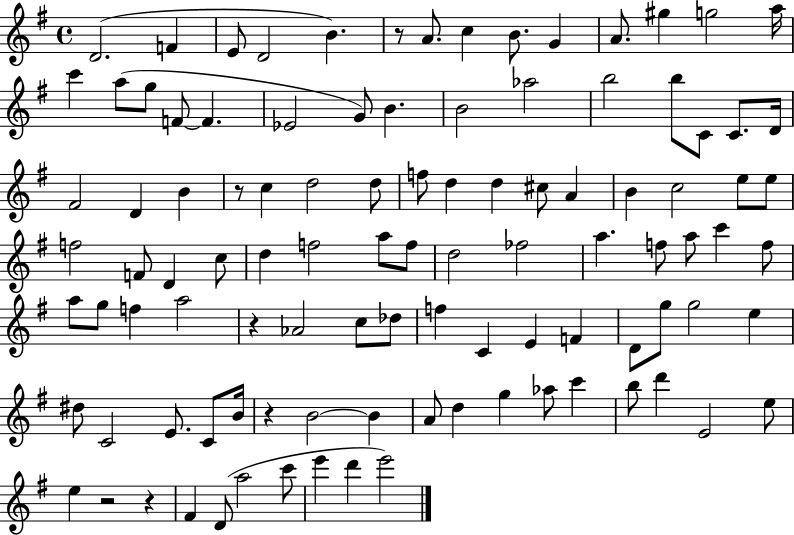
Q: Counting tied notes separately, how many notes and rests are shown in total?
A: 103